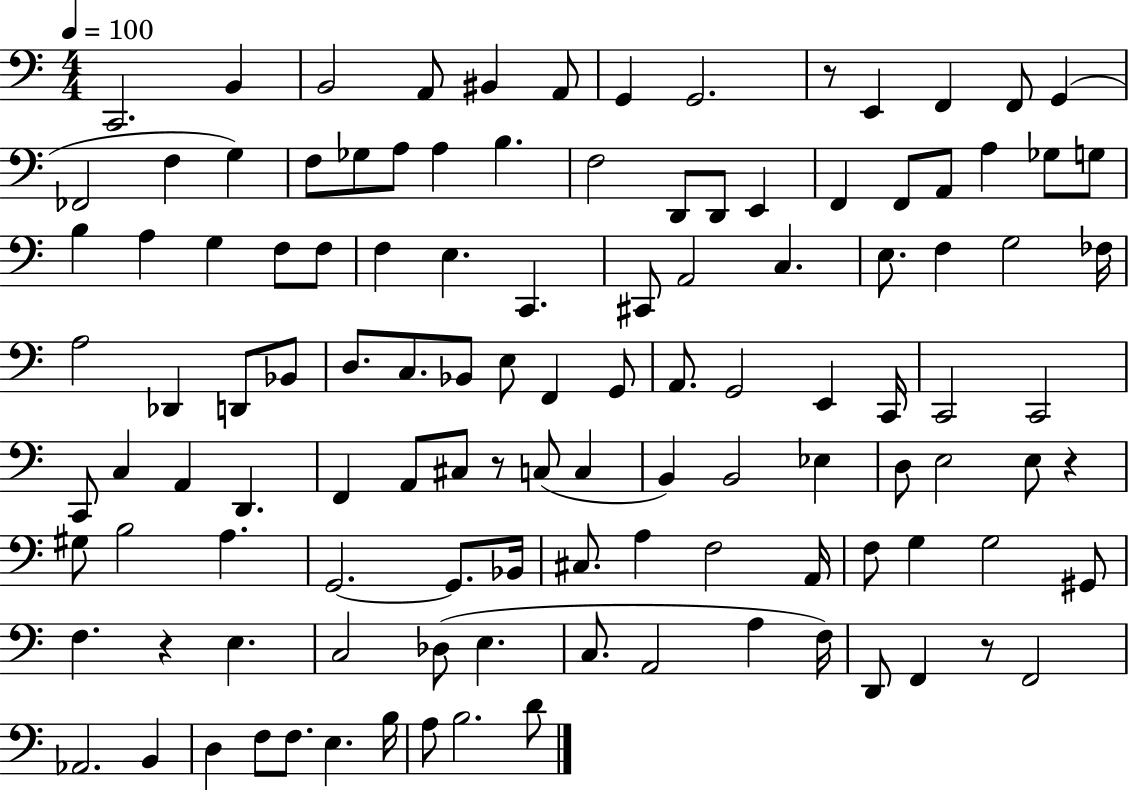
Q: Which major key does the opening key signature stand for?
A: C major